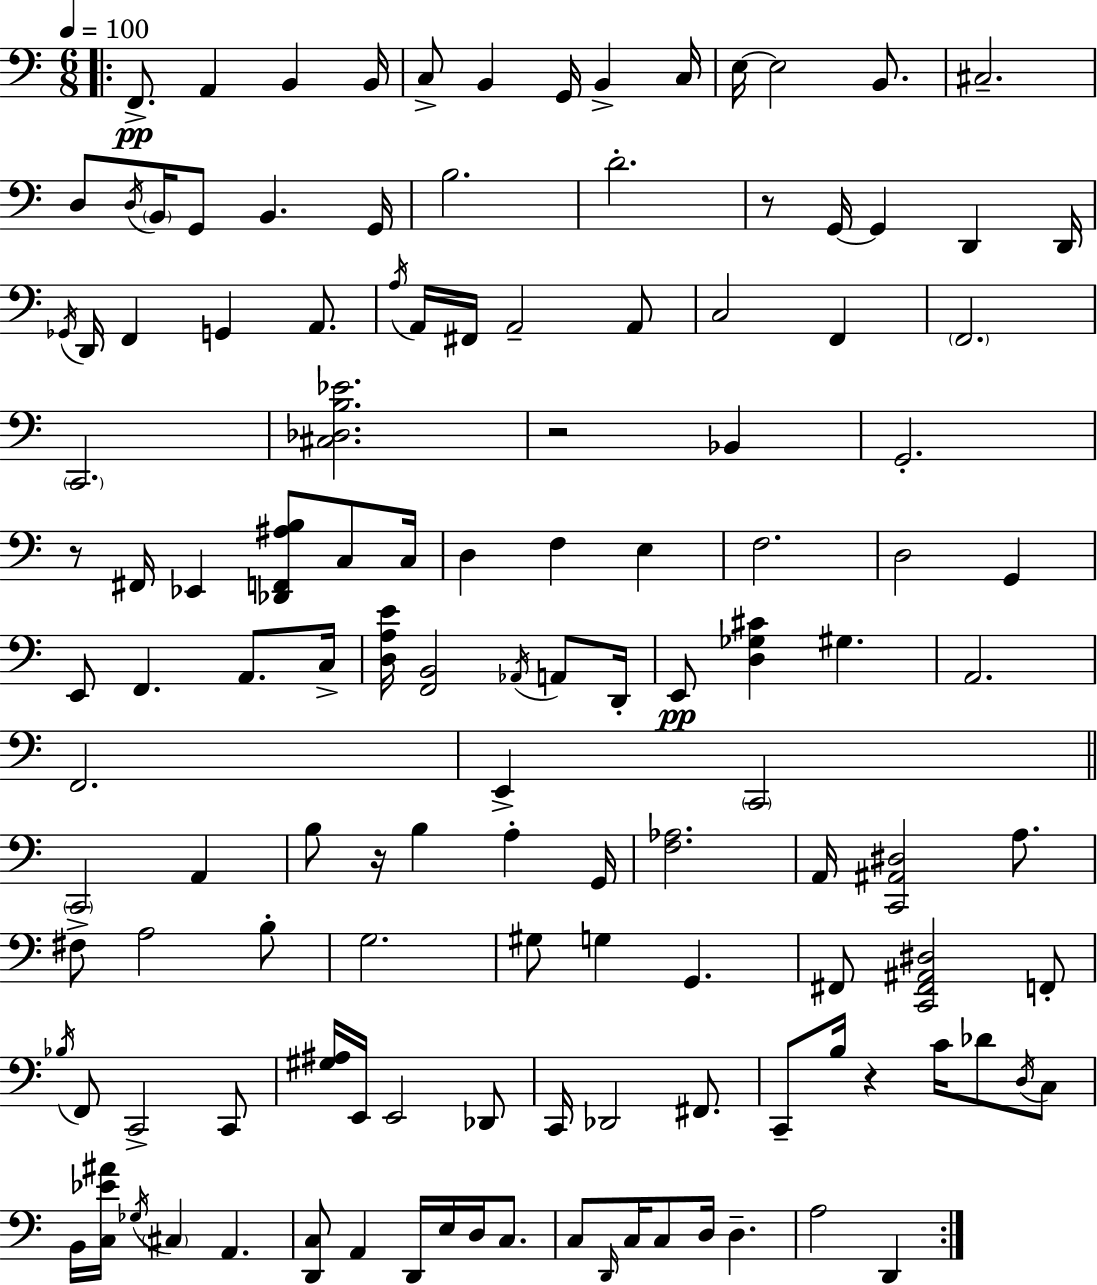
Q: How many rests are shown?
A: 5